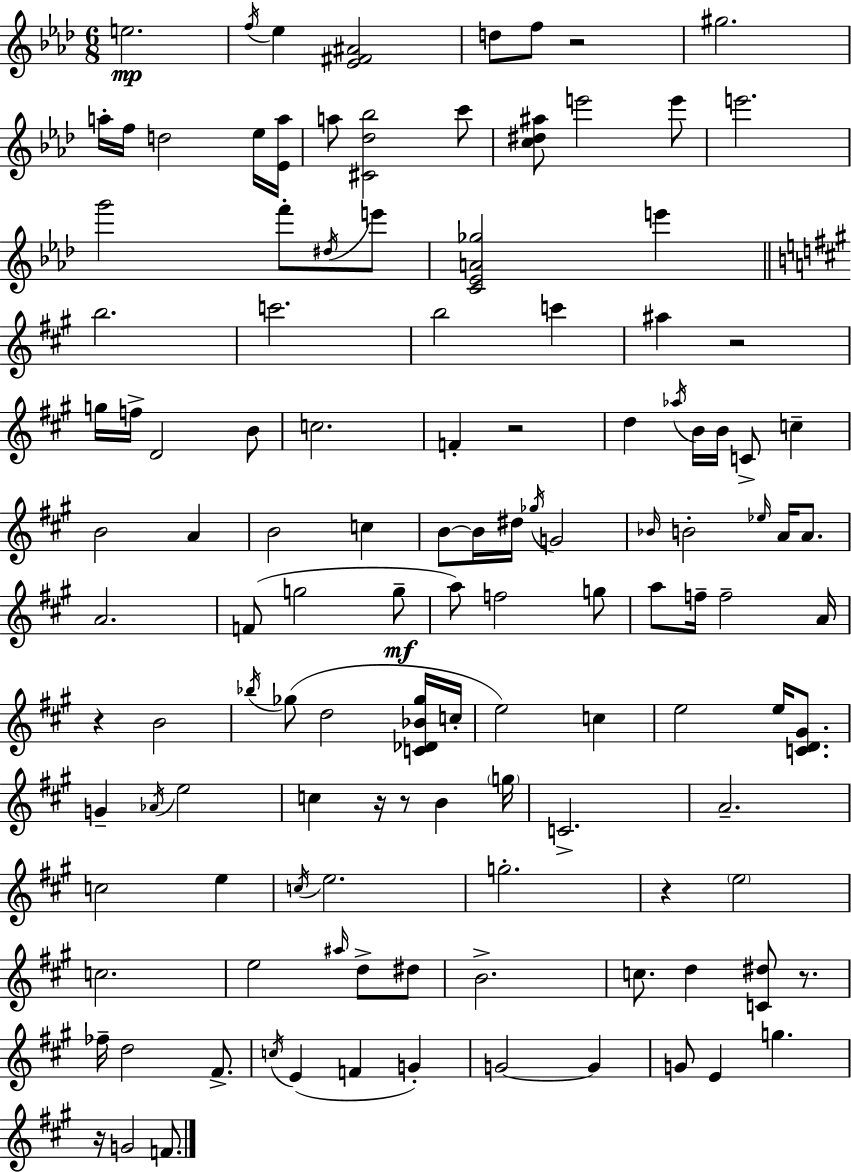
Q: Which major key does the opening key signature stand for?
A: Ab major